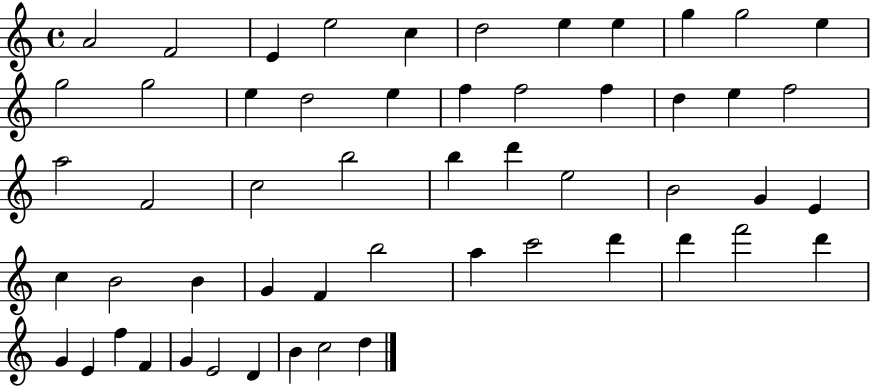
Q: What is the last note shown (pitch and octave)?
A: D5